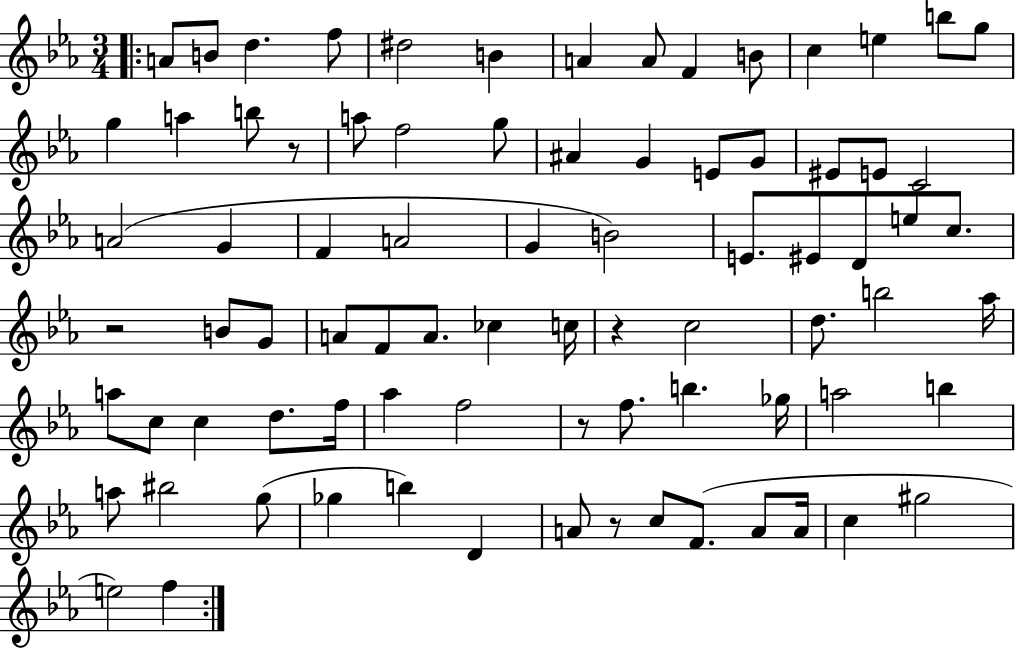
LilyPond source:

{
  \clef treble
  \numericTimeSignature
  \time 3/4
  \key ees \major
  \repeat volta 2 { \bar ".|:" a'8 b'8 d''4. f''8 | dis''2 b'4 | a'4 a'8 f'4 b'8 | c''4 e''4 b''8 g''8 | \break g''4 a''4 b''8 r8 | a''8 f''2 g''8 | ais'4 g'4 e'8 g'8 | eis'8 e'8 c'2 | \break a'2( g'4 | f'4 a'2 | g'4 b'2) | e'8. eis'8 d'8 e''8 c''8. | \break r2 b'8 g'8 | a'8 f'8 a'8. ces''4 c''16 | r4 c''2 | d''8. b''2 aes''16 | \break a''8 c''8 c''4 d''8. f''16 | aes''4 f''2 | r8 f''8. b''4. ges''16 | a''2 b''4 | \break a''8 bis''2 g''8( | ges''4 b''4) d'4 | a'8 r8 c''8 f'8.( a'8 a'16 | c''4 gis''2 | \break e''2) f''4 | }
}